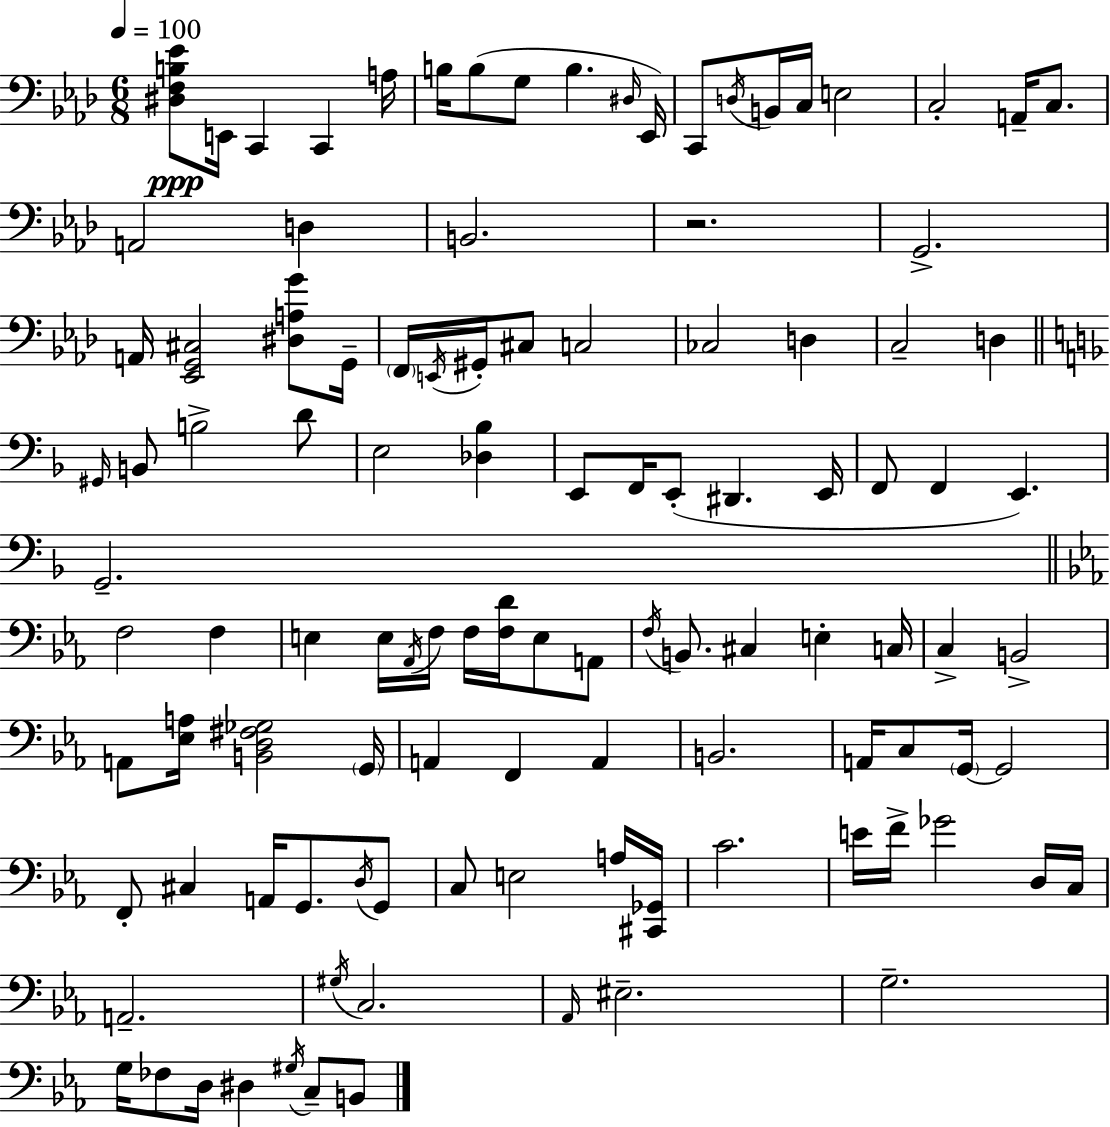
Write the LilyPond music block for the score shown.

{
  \clef bass
  \numericTimeSignature
  \time 6/8
  \key aes \major
  \tempo 4 = 100
  <dis f b ees'>8\ppp e,16 c,4 c,4 a16 | b16 b8( g8 b4. \grace { dis16 } ees,16) | c,8 \acciaccatura { d16 } b,16 c16 e2 | c2-. a,16-- c8. | \break a,2 d4 | b,2. | r2. | g,2.-> | \break a,16 <ees, g, cis>2 <dis a g'>8 g,16-- | \parenthesize f,16 \acciaccatura { e,16 } gis,16-. cis8 c2 | ces2 d4 | c2-- d4 | \break \bar "||" \break \key d \minor \grace { gis,16 } b,8 b2-> d'8 | e2 <des bes>4 | e,8 f,16 e,8-.( dis,4. e,16 | f,8 f,4 e,4.) | \break g,2.-- | \bar "||" \break \key ees \major f2 f4 | e4 e16 \acciaccatura { aes,16 } f16 f16 <f d'>16 e8 a,8 | \acciaccatura { f16 } b,8. cis4 e4-. c16 | c4-> b,2-> | \break a,8 <ees a>16 <b, d fis ges>2 \parenthesize g,16 | a,4 f,4 a,4 | b,2. | a,16 c8 \parenthesize g,16~ g,2 | \break f,8-. cis4 a,16 g,8. \acciaccatura { d16 } g,8 | c8 e2 a16 <cis, ges,>16 | c'2. | e'16 f'16-> ges'2 d16 c16 | \break a,2.-- | \acciaccatura { gis16 } c2. | \grace { aes,16 } eis2.-- | g2.-- | \break g16 fes8 d16 dis4 \acciaccatura { gis16 } c8-- b,8 | \bar "|."
}